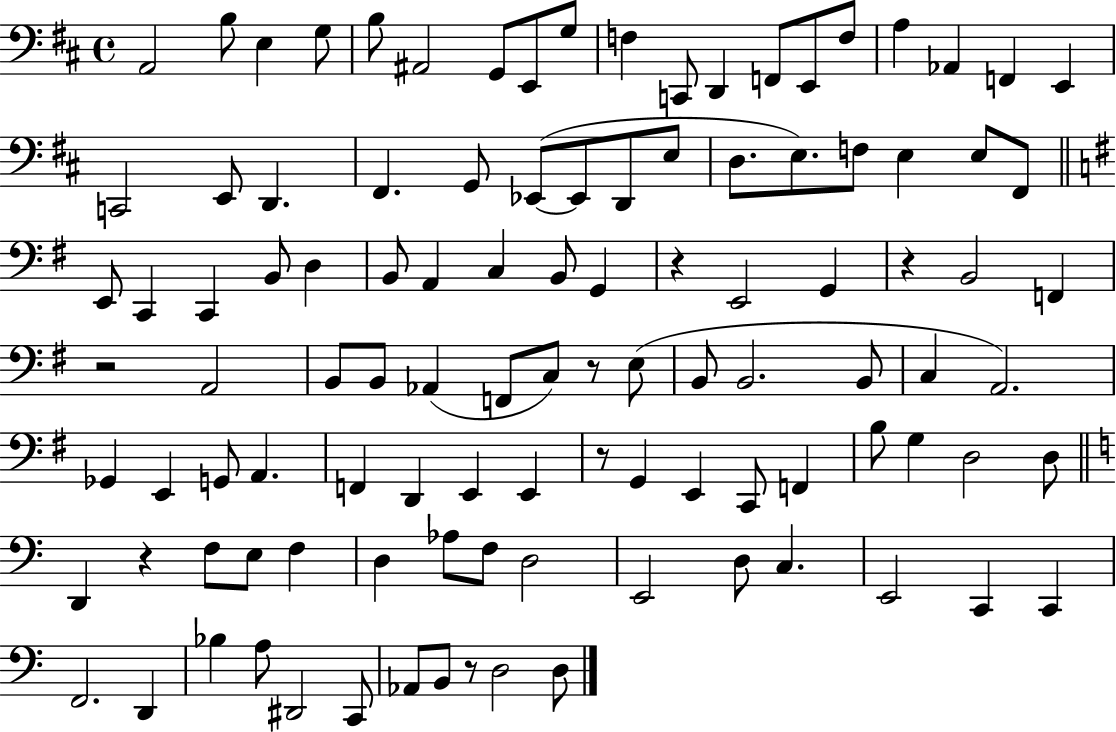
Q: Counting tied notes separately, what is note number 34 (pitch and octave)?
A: F#2